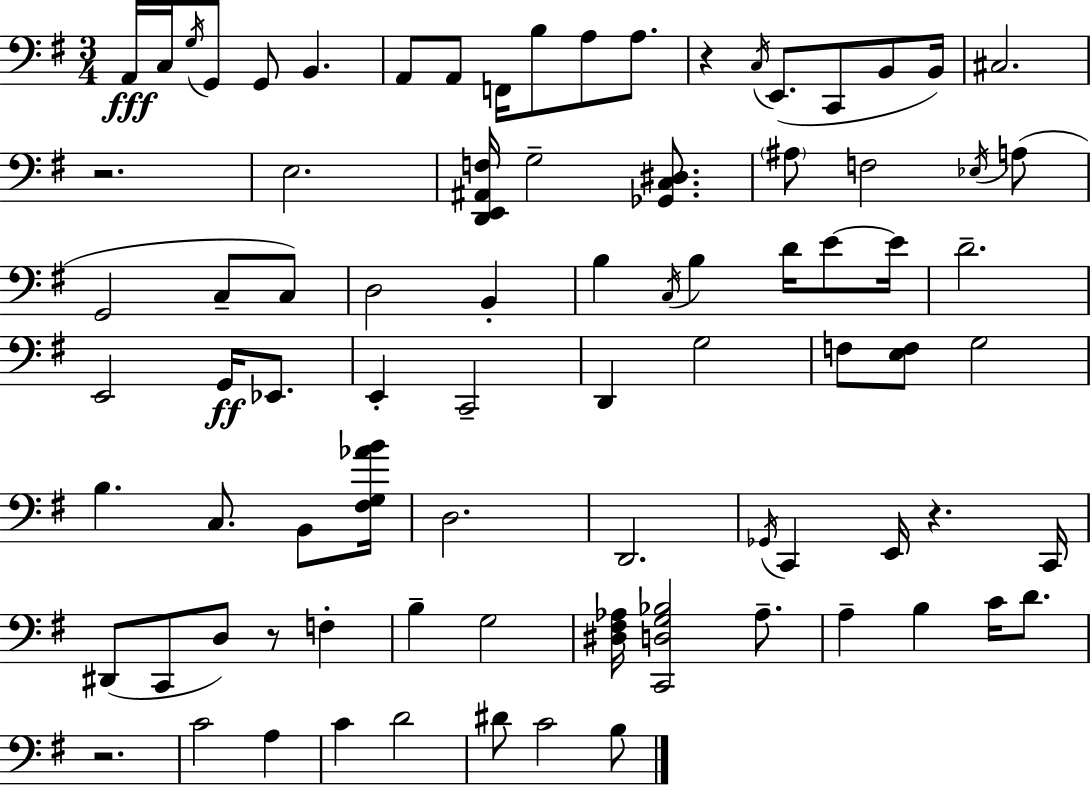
A2/s C3/s {G3/s} G2/e G2/e B2/q. A2/e A2/e F2/s B3/e A3/e A3/e. R/q {C3/s} E2/e. C2/e B2/e B2/s C#3/h. R/h. E3/h. [D2,E2,A#2,F3]/s G3/h [Gb2,C3,D#3]/e. A#3/e F3/h {Eb3/s} A3/e G2/h C3/e C3/e D3/h B2/q B3/q {C3/s} B3/q D4/s E4/e E4/s D4/h. E2/h G2/s Eb2/e. E2/q C2/h D2/q G3/h F3/e [E3,F3]/e G3/h B3/q. C3/e. B2/e [F#3,G3,Ab4,B4]/s D3/h. D2/h. {Gb2/s} C2/q E2/s R/q. C2/s D#2/e C2/e D3/e R/e F3/q B3/q G3/h [D#3,F#3,Ab3]/s [C2,D3,G3,Bb3]/h Ab3/e. A3/q B3/q C4/s D4/e. R/h. C4/h A3/q C4/q D4/h D#4/e C4/h B3/e